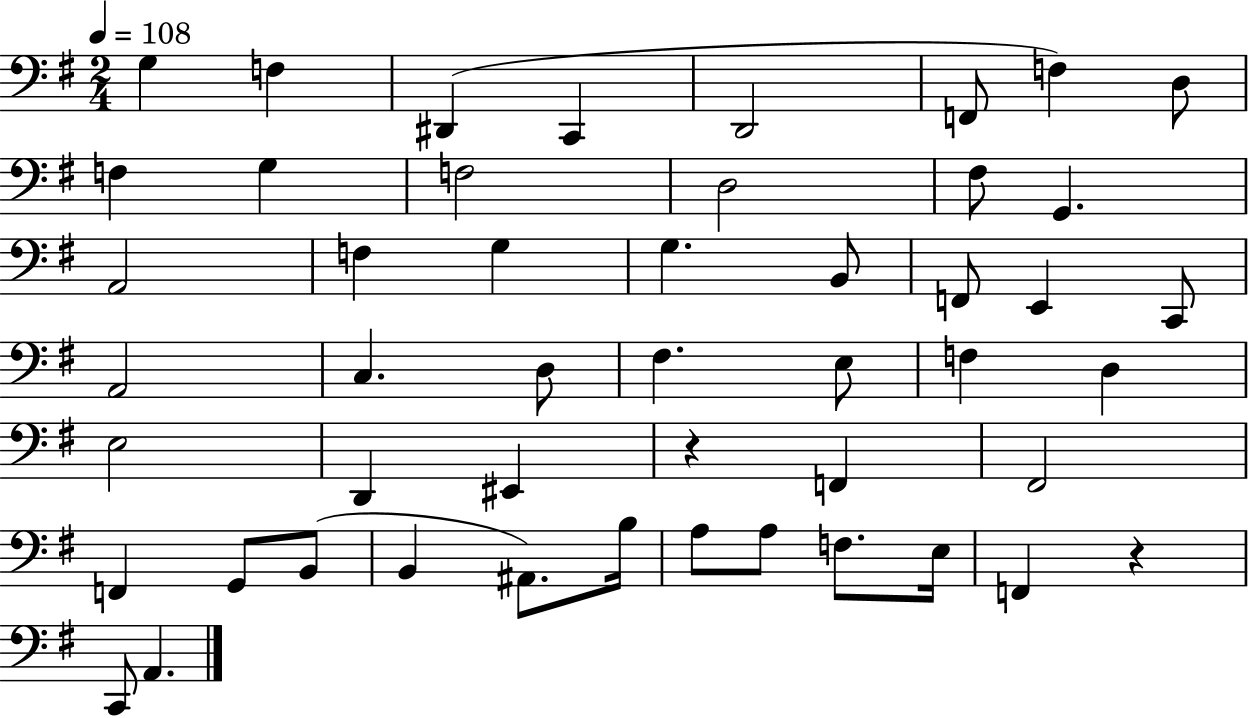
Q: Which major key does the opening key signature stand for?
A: G major